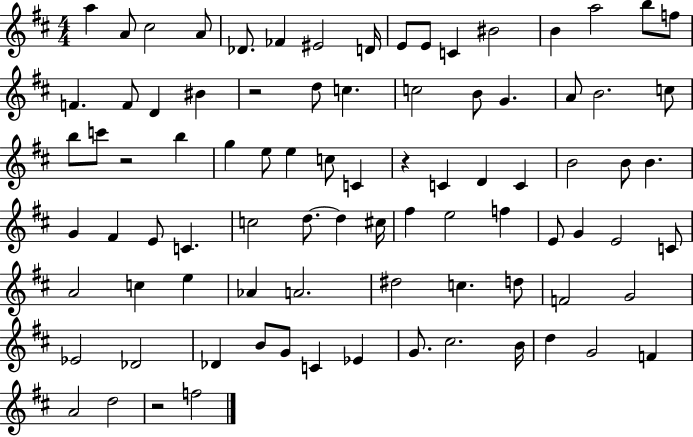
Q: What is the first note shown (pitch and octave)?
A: A5